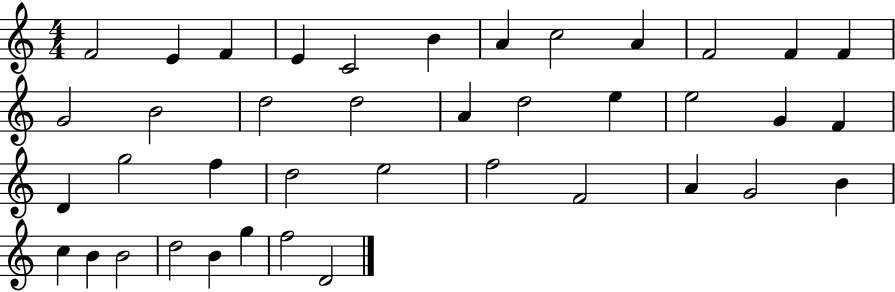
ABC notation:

X:1
T:
M:4/4
L:1/8
K:C
F4 E2 F2 | E2 C4 B2 | A2 c4 A2 | F4 F2 F2 |
G4 B4 | d4 d4 | A2 d4 e2 | e4 G2 F2 |
D2 g4 f2 | d4 e4 | f4 F4 | A2 G4 B2 |
c2 B2 B4 | d4 B2 g2 | f4 D4 |]